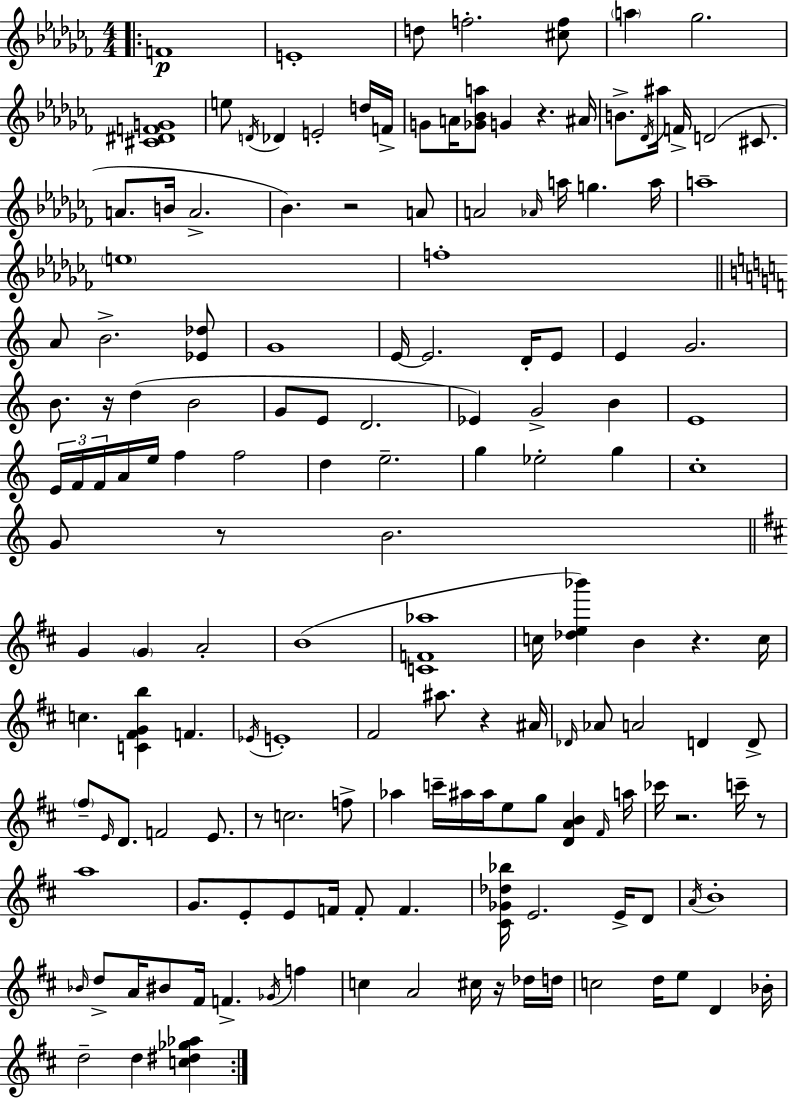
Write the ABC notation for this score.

X:1
T:
M:4/4
L:1/8
K:Abm
|: !p!=F8 | .=E8 | =d .=f6 [^c=f] | =a2 g6 |
[^C^D=F=G]8 | =e {/=D/2} _D2 .=E4 =d/2 !accent!=F/2 | =G =A/2 [_GB=a] =G2 z3 ^A/2 | !accent!=B3/2 {/D/2} ^a/2 !accent!=F/2 (=D4 ^C3/2 |
=A3/2 =B/2 !accent!=A6 | B3) z4 =A | =A4 {_A/2} =a/2 =g3 =a/2 | !tenuto!=a8 |
=e8 | .=f8 ||
K:C
A !accent!B6 [_E_d] | G8 | E/2- E6 .D/2 E | E2 G6 |
B3/2 z/2 (d2 B4 | G E D6 | _E2) !accent!G4 B2 | E8 |
(3E/2 F/2 F/2 A/2 e/2 f2 f4 | d2 !tenuto!e6 | g2 ._e4 g2 | .c8 |
G z B6 ||
K:Bm
G2 G2 .A4 | (B8 | [=C=F_a]8 | =c/2 [_de_b']2) =B2 z3 =c/2 |
=c3 [=CFGb]2 =F3 | {/_E/2} .=E8 | F4 ^a3/2 z2 ^A/2 | {_D/2} _A =A4 =D2 !accent!=D |
!tenuto!f {E/2} D3/2 =F4 E3/2 | z =c6 !accent!=f | _a2 !tenuto!=c'/2 ^a/2 ^a/2 e g [D=AB]2 {F/2} =a/2 | _c'/2 z6 !tenuto!=c'/2 z |
a8 | G3/2 .E E =F/2 .=F =F3 | [C_G_d_b]/2 E6 !accent!E/2 =D | {/A/2} .B8 |
{_B/2} !accent!d A/2 ^B F/2 !accent!=F3 {/_G/2} =f2 | =c2 A4 ^c/2 z/2 _d/2 =d/2 | =c4 d/2 e D2 ._B/2 | !tenuto!d4 d2 [=c^d_g_a]2 :|